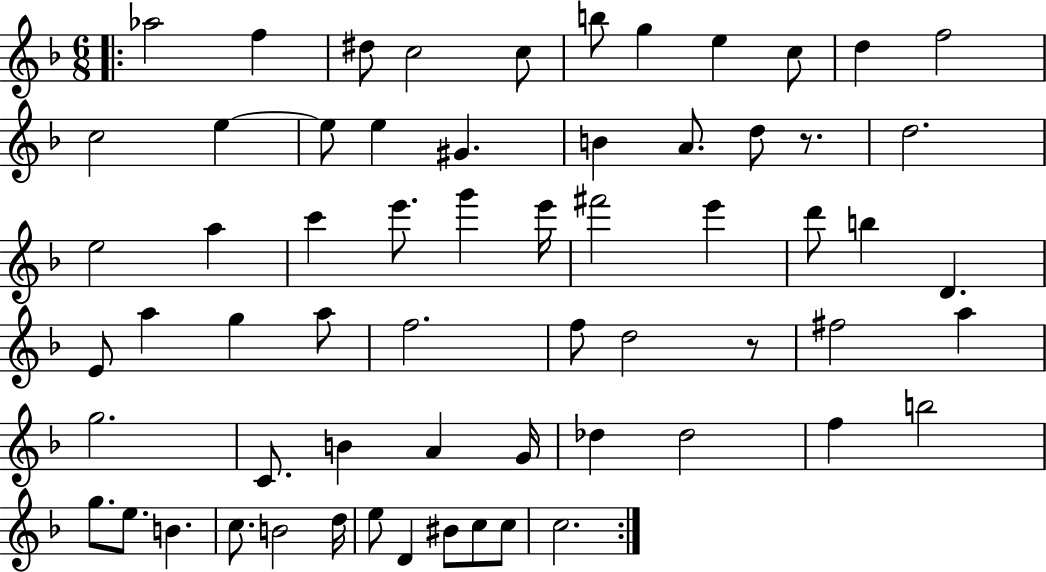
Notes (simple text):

Ab5/h F5/q D#5/e C5/h C5/e B5/e G5/q E5/q C5/e D5/q F5/h C5/h E5/q E5/e E5/q G#4/q. B4/q A4/e. D5/e R/e. D5/h. E5/h A5/q C6/q E6/e. G6/q E6/s F#6/h E6/q D6/e B5/q D4/q. E4/e A5/q G5/q A5/e F5/h. F5/e D5/h R/e F#5/h A5/q G5/h. C4/e. B4/q A4/q G4/s Db5/q Db5/h F5/q B5/h G5/e. E5/e. B4/q. C5/e. B4/h D5/s E5/e D4/q B#4/e C5/e C5/e C5/h.